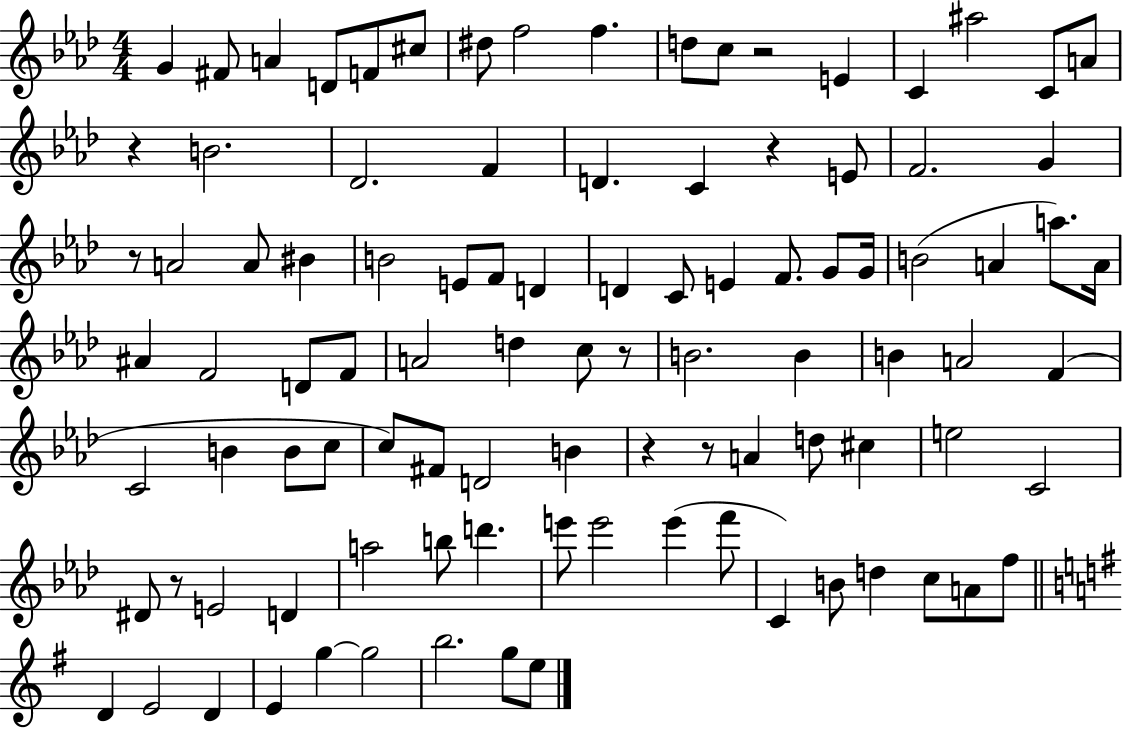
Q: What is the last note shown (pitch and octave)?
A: E5